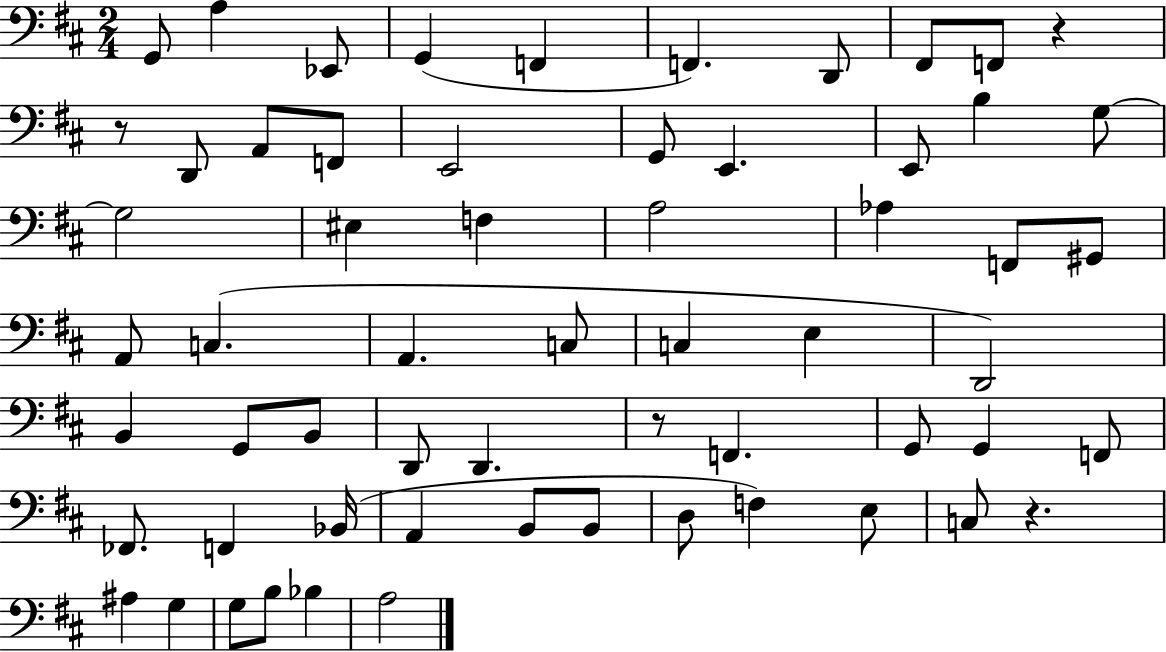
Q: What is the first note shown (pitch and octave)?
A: G2